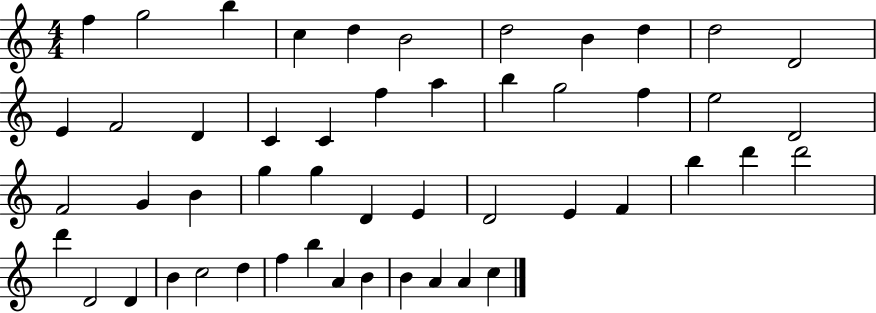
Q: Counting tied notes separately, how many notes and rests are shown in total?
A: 50